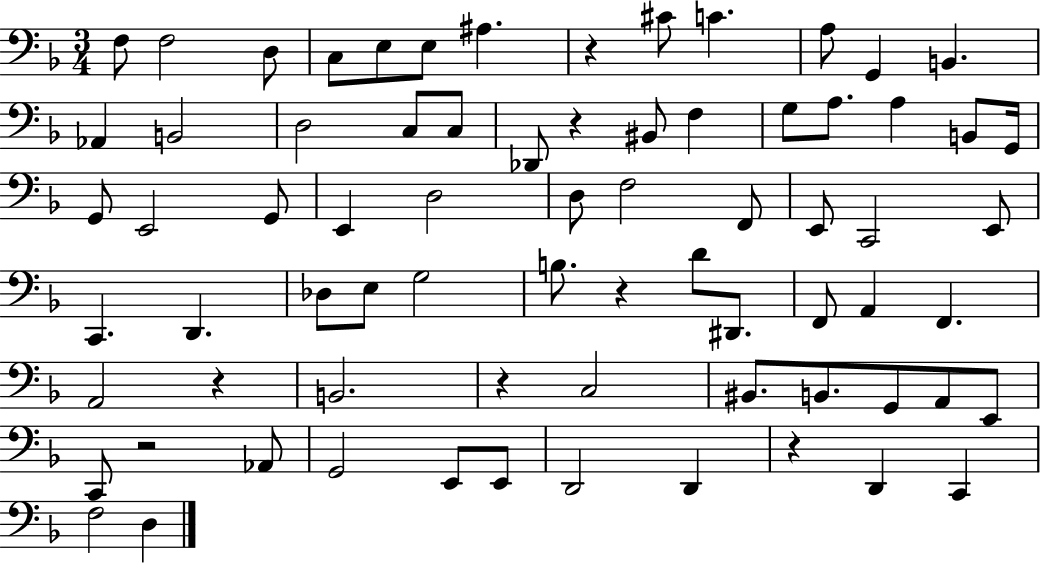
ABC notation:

X:1
T:
M:3/4
L:1/8
K:F clef=bass
F, F,4 D, | C, E, E, ^A,3 | z2 ^C =C3 | A, G,,2 =B,,3 |
_A,,2 =B,,4 | D,4 C, C, | _D,, z2 ^B,, F,2 | G, A,3/2 A,2 =B,, G,,/2 |
G,, E,,4 G,, | E,,2 D,4 | D, F,4 F,, | E,, C,,4 E,, |
C,,3 D,,3 | _D, E, G,4 | =B,3/2 z2 D ^D,,3/2 | F,, A,,2 F,,3 |
A,,4 z2 | =B,,6 | z2 C,4 | ^B,,3/2 =B,,3/2 G,, A,, E,, |
C,, z4 _A,, | G,,4 E,, E,, | D,,4 D,,2 | z2 D,,2 C,,2 |
F,4 D,2 |]